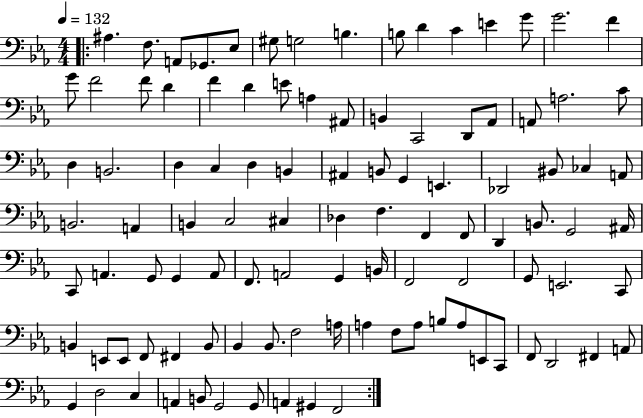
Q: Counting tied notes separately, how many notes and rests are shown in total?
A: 103